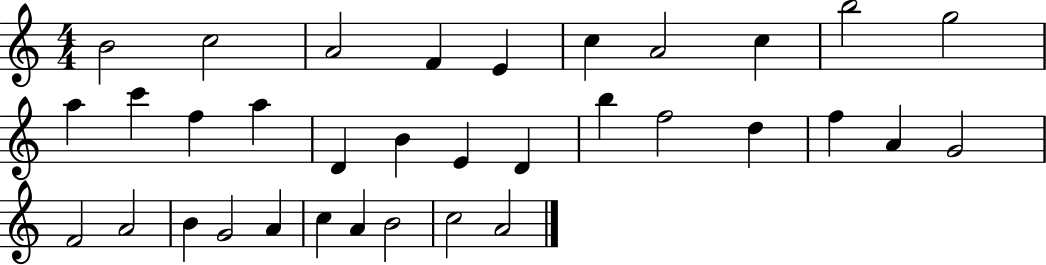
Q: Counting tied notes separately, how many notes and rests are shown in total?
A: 34